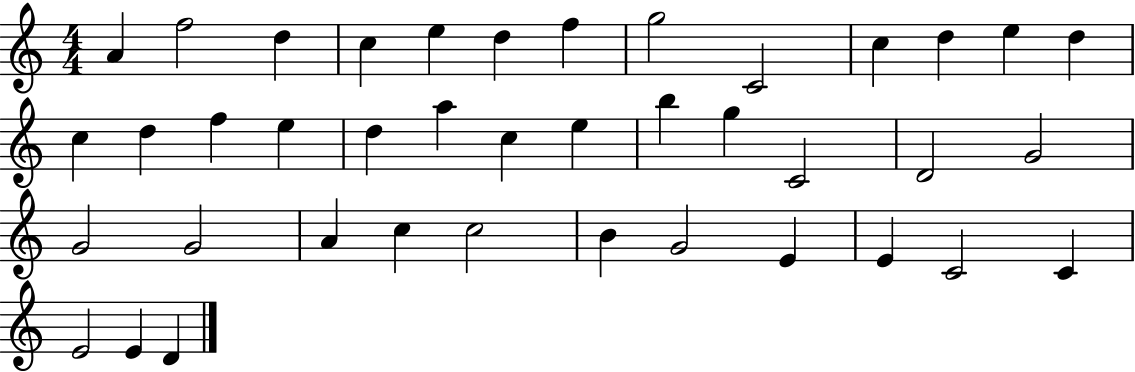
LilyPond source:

{
  \clef treble
  \numericTimeSignature
  \time 4/4
  \key c \major
  a'4 f''2 d''4 | c''4 e''4 d''4 f''4 | g''2 c'2 | c''4 d''4 e''4 d''4 | \break c''4 d''4 f''4 e''4 | d''4 a''4 c''4 e''4 | b''4 g''4 c'2 | d'2 g'2 | \break g'2 g'2 | a'4 c''4 c''2 | b'4 g'2 e'4 | e'4 c'2 c'4 | \break e'2 e'4 d'4 | \bar "|."
}